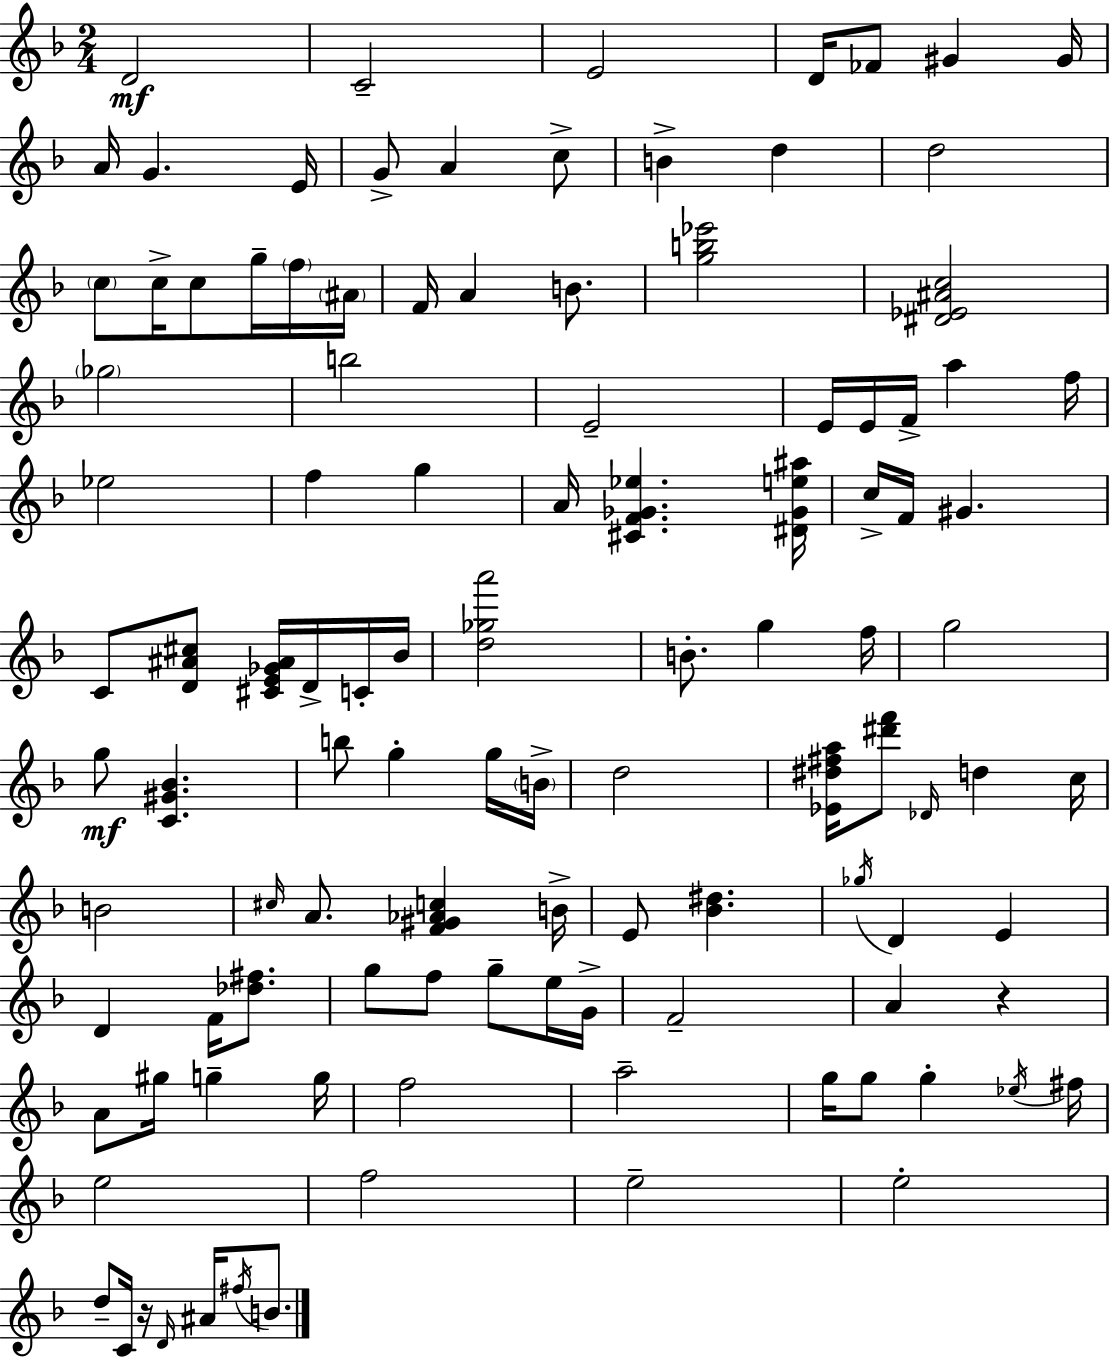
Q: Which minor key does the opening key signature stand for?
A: D minor